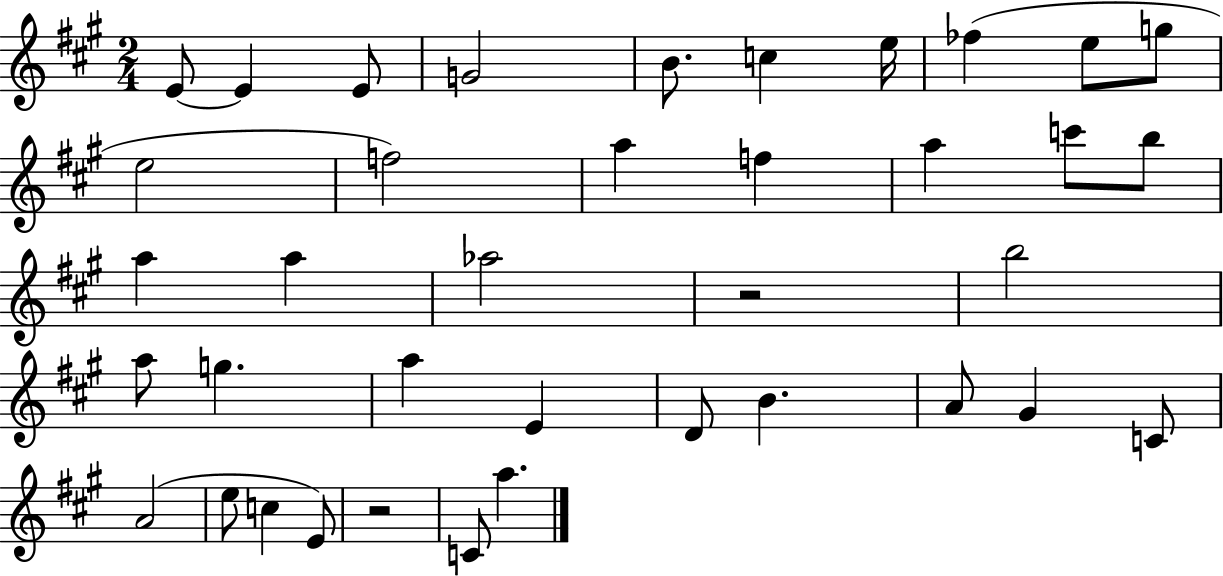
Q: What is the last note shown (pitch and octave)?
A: A5